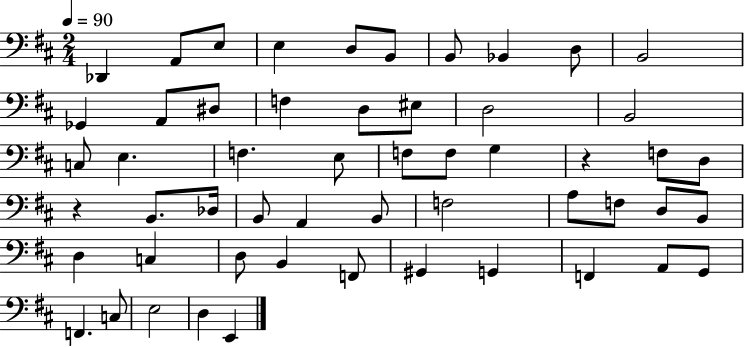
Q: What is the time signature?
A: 2/4